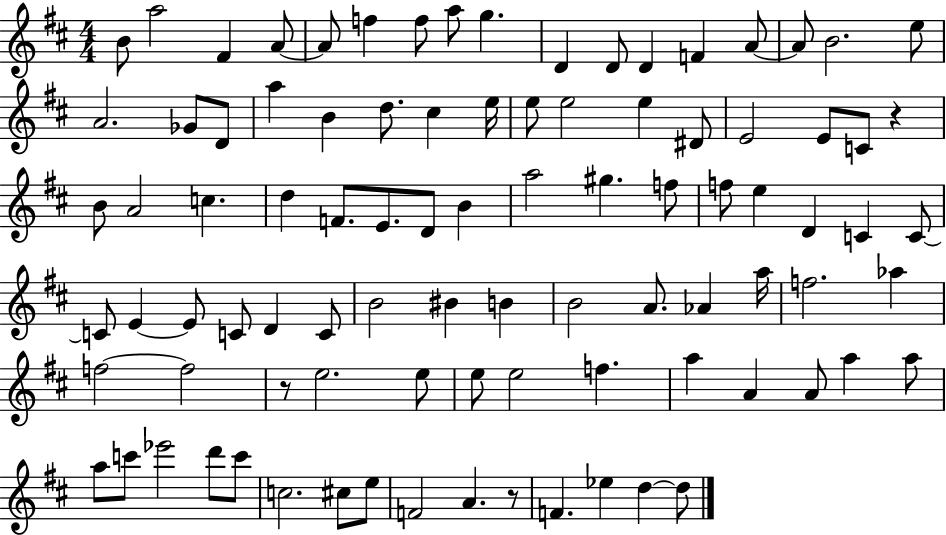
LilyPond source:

{
  \clef treble
  \numericTimeSignature
  \time 4/4
  \key d \major
  b'8 a''2 fis'4 a'8~ | a'8 f''4 f''8 a''8 g''4. | d'4 d'8 d'4 f'4 a'8~ | a'8 b'2. e''8 | \break a'2. ges'8 d'8 | a''4 b'4 d''8. cis''4 e''16 | e''8 e''2 e''4 dis'8 | e'2 e'8 c'8 r4 | \break b'8 a'2 c''4. | d''4 f'8. e'8. d'8 b'4 | a''2 gis''4. f''8 | f''8 e''4 d'4 c'4 c'8~ | \break c'8 e'4~ e'8 c'8 d'4 c'8 | b'2 bis'4 b'4 | b'2 a'8. aes'4 a''16 | f''2. aes''4 | \break f''2~ f''2 | r8 e''2. e''8 | e''8 e''2 f''4. | a''4 a'4 a'8 a''4 a''8 | \break a''8 c'''8 ees'''2 d'''8 c'''8 | c''2. cis''8 e''8 | f'2 a'4. r8 | f'4. ees''4 d''4~ d''8 | \break \bar "|."
}